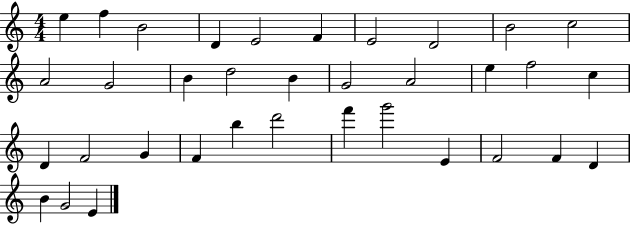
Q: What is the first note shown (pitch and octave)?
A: E5